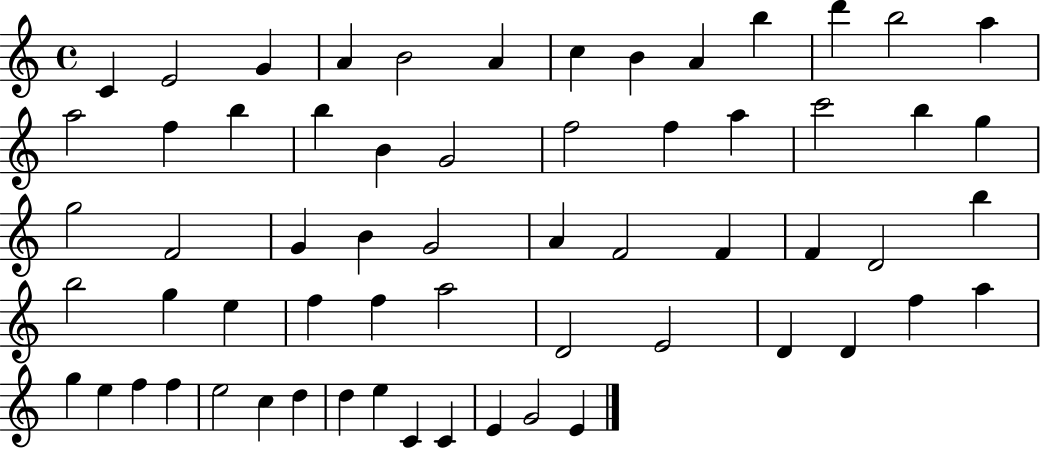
C4/q E4/h G4/q A4/q B4/h A4/q C5/q B4/q A4/q B5/q D6/q B5/h A5/q A5/h F5/q B5/q B5/q B4/q G4/h F5/h F5/q A5/q C6/h B5/q G5/q G5/h F4/h G4/q B4/q G4/h A4/q F4/h F4/q F4/q D4/h B5/q B5/h G5/q E5/q F5/q F5/q A5/h D4/h E4/h D4/q D4/q F5/q A5/q G5/q E5/q F5/q F5/q E5/h C5/q D5/q D5/q E5/q C4/q C4/q E4/q G4/h E4/q